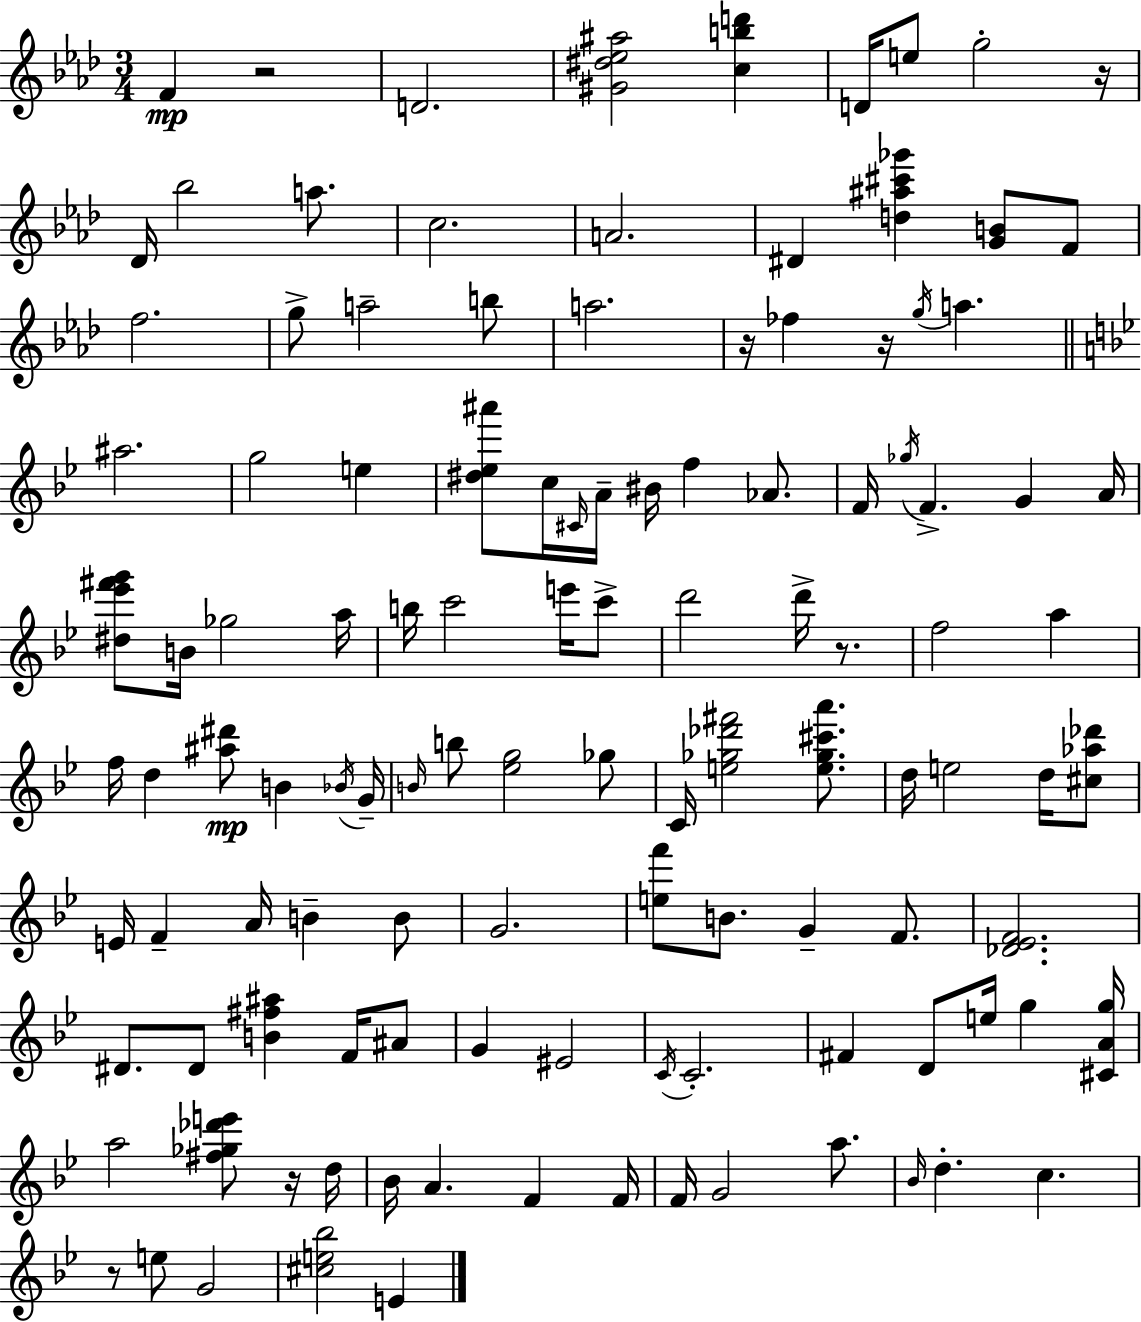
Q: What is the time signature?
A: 3/4